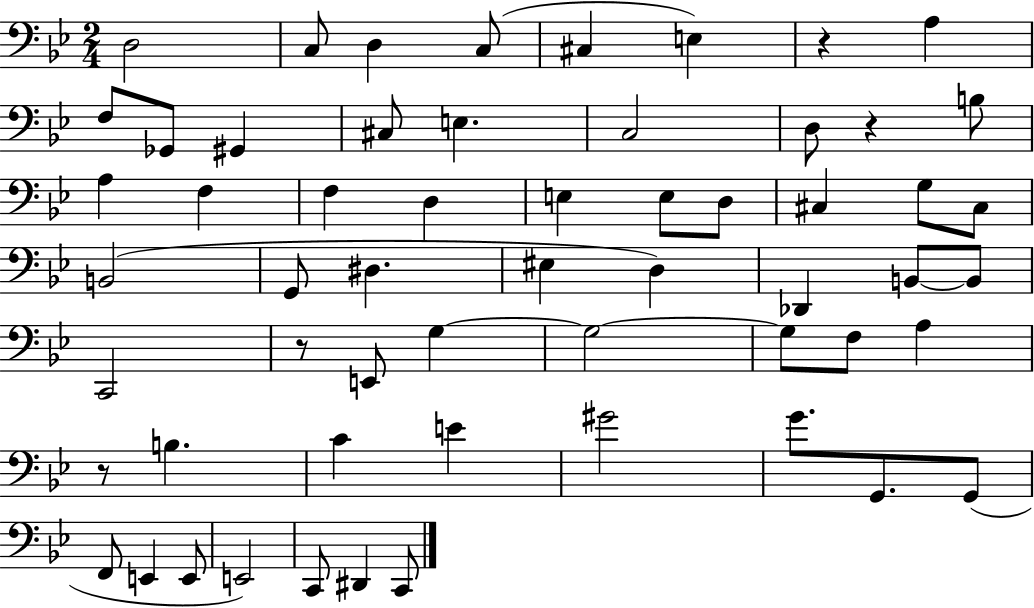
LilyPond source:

{
  \clef bass
  \numericTimeSignature
  \time 2/4
  \key bes \major
  d2 | c8 d4 c8( | cis4 e4) | r4 a4 | \break f8 ges,8 gis,4 | cis8 e4. | c2 | d8 r4 b8 | \break a4 f4 | f4 d4 | e4 e8 d8 | cis4 g8 cis8 | \break b,2( | g,8 dis4. | eis4 d4) | des,4 b,8~ b,8 | \break c,2 | r8 e,8 g4~ | g2~ | g8 f8 a4 | \break r8 b4. | c'4 e'4 | gis'2 | g'8. g,8. g,8( | \break f,8 e,4 e,8 | e,2) | c,8 dis,4 c,8 | \bar "|."
}